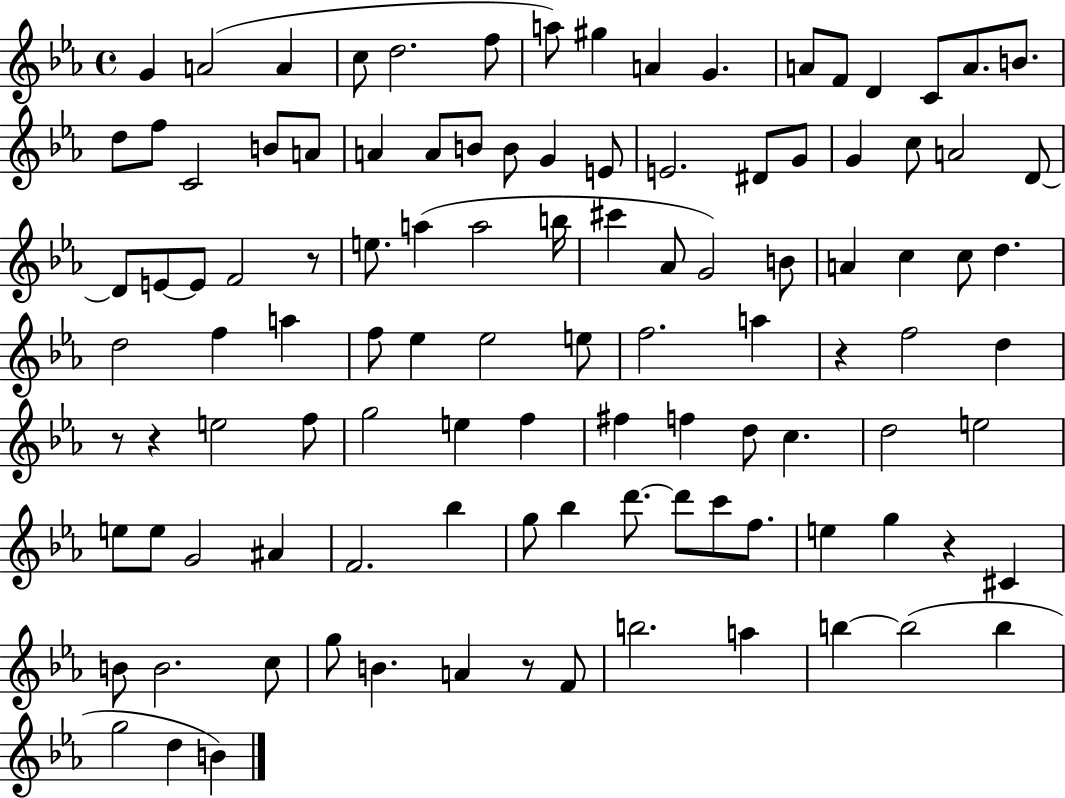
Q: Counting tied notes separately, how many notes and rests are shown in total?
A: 108